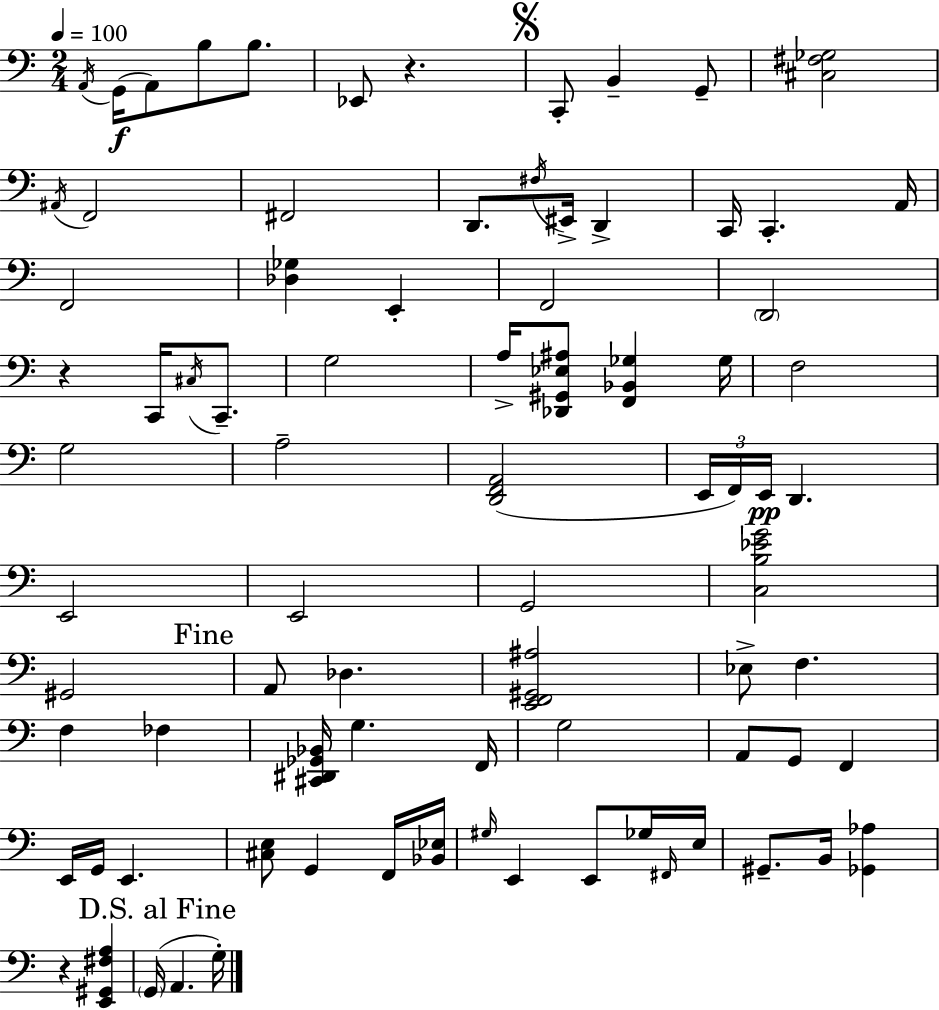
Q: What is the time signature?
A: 2/4